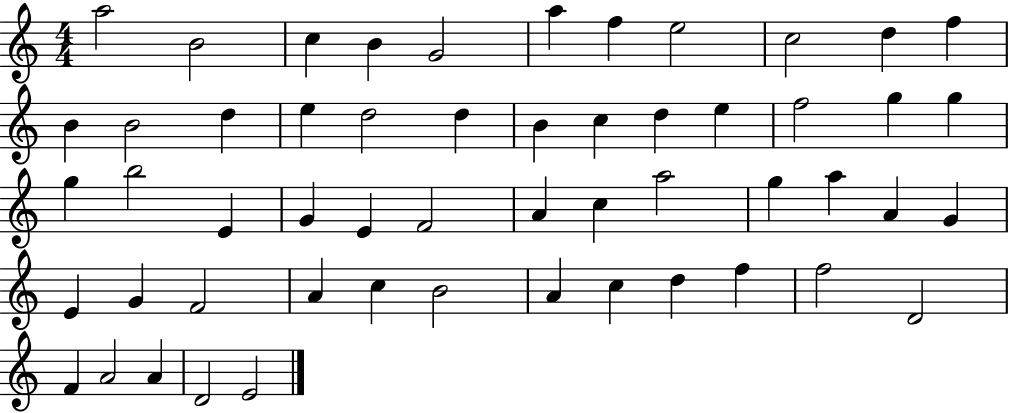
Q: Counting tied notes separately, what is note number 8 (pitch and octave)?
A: E5